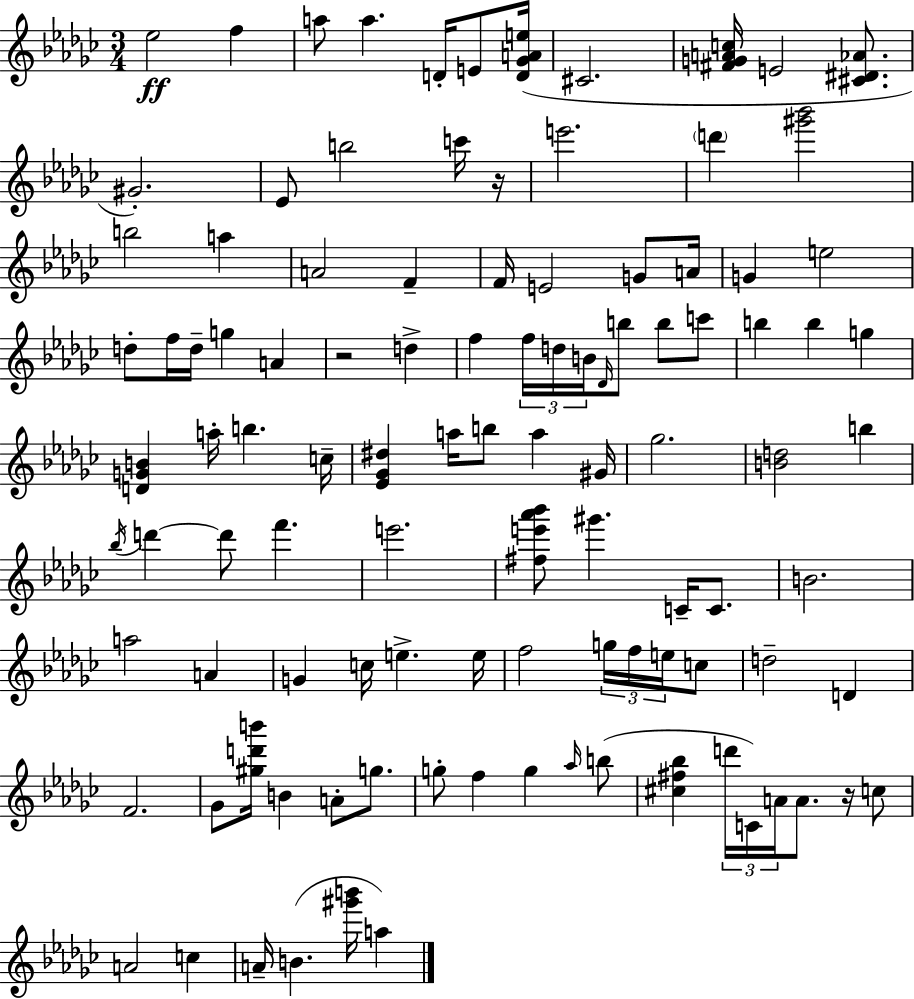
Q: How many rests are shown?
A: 3